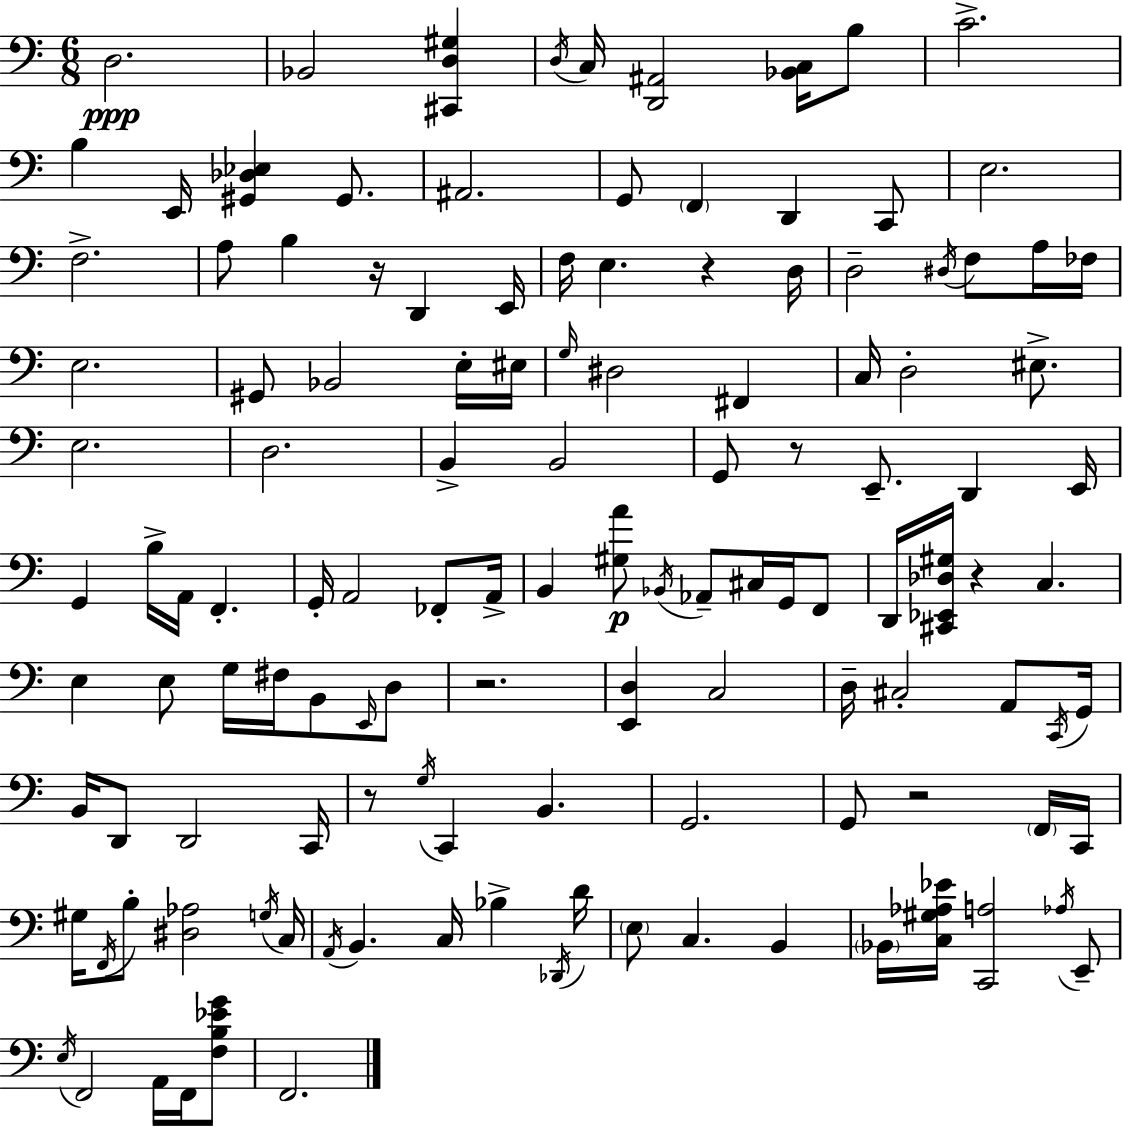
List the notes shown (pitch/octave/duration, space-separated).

D3/h. Bb2/h [C#2,D3,G#3]/q {D3/s} C3/s [D2,A#2]/h [Bb2,C3]/s B3/e C4/h. B3/q E2/s [G#2,Db3,Eb3]/q G#2/e. A#2/h. G2/e F2/q D2/q C2/e E3/h. F3/h. A3/e B3/q R/s D2/q E2/s F3/s E3/q. R/q D3/s D3/h {D#3/s} F3/e A3/s Fb3/s E3/h. G#2/e Bb2/h E3/s E#3/s {G3/s} D#3/h F#2/q C3/s D3/h E#3/e. E3/h. D3/h. B2/q B2/h G2/e R/e E2/e. D2/q E2/s G2/q B3/s A2/s F2/q. G2/s A2/h Fb2/e A2/s B2/q [G#3,A4]/e {Bb2/s} Ab2/e C#3/s G2/s F2/e D2/s [C#2,Eb2,Db3,G#3]/s R/q C3/q. E3/q E3/e G3/s F#3/s B2/e {E2/s} D3/e R/h. [E2,D3]/q C3/h D3/s C#3/h A2/e {C2/s} G2/s B2/s D2/e D2/h C2/s R/e {G3/s} C2/q B2/q. G2/h. G2/e R/h F2/s C2/s G#3/s {F2/s} B3/e [D#3,Ab3]/h {G3/s} C3/s {A2/s} B2/q. C3/s Bb3/q {Db2/s} D4/s E3/e C3/q. B2/q Bb2/s [C3,G#3,Ab3,Eb4]/s [C2,A3]/h {Ab3/s} E2/e {E3/s} F2/h A2/s F2/s [F3,B3,Eb4,G4]/e F2/h.